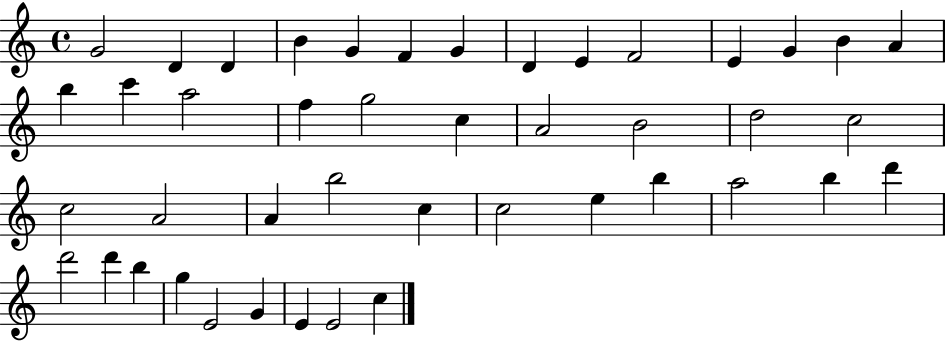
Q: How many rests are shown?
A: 0